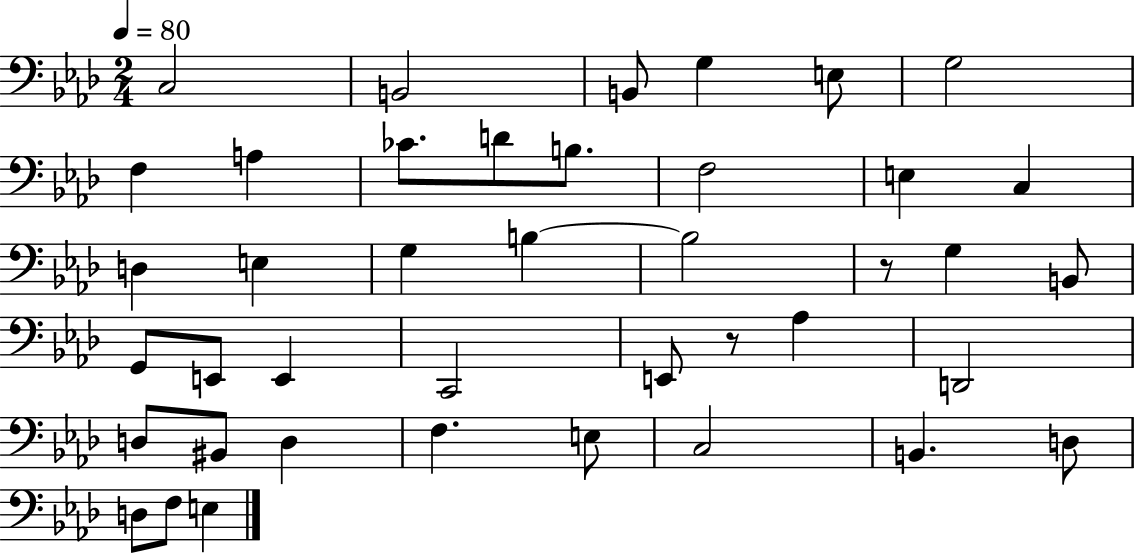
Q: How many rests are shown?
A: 2